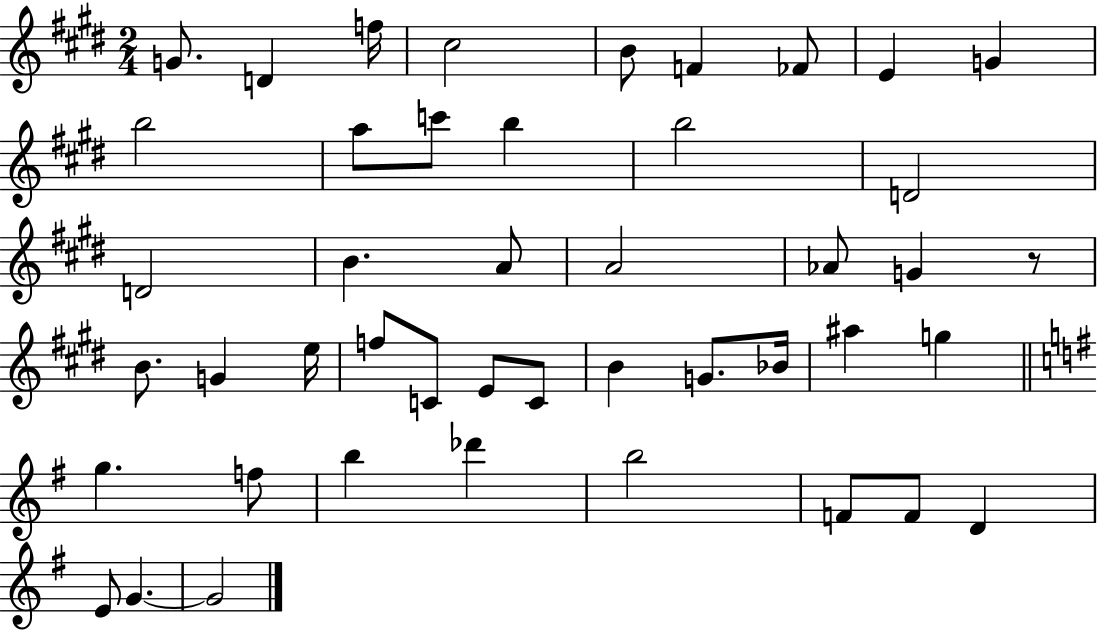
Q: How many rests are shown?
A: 1